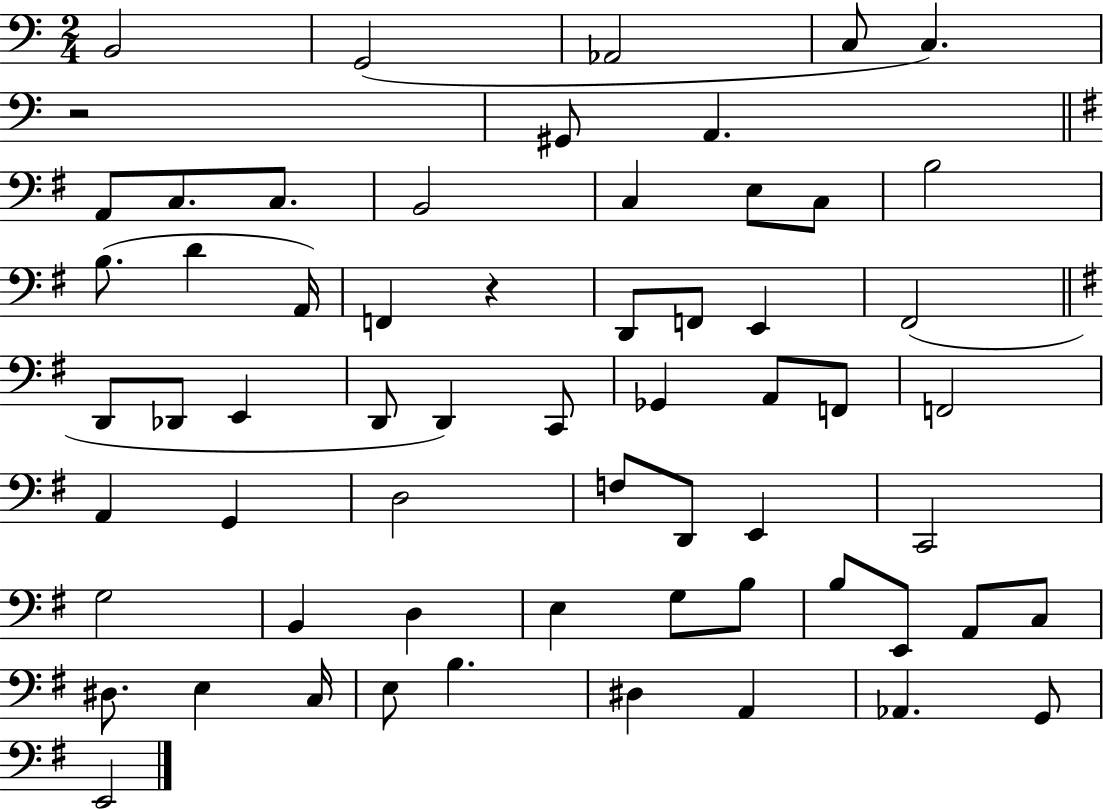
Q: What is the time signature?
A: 2/4